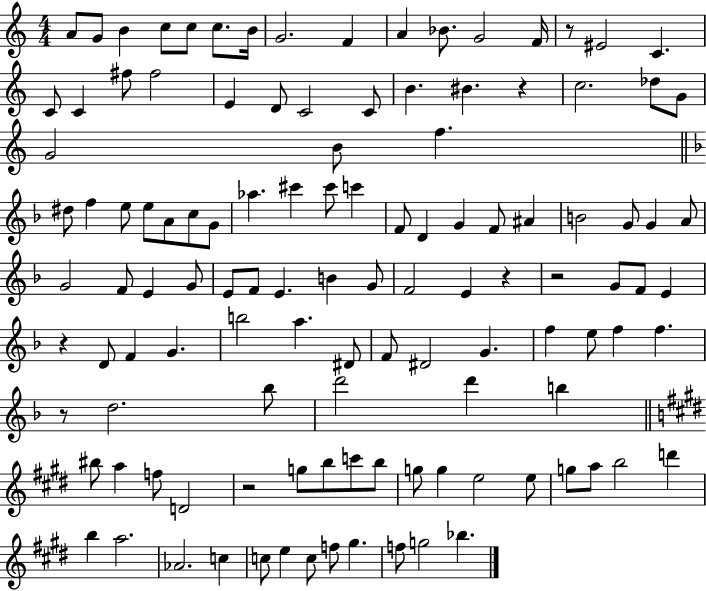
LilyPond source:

{
  \clef treble
  \numericTimeSignature
  \time 4/4
  \key c \major
  a'8 g'8 b'4 c''8 c''8 c''8. b'16 | g'2. f'4 | a'4 bes'8. g'2 f'16 | r8 eis'2 c'4. | \break c'8 c'4 fis''8 fis''2 | e'4 d'8 c'2 c'8 | b'4. bis'4. r4 | c''2. des''8 g'8 | \break g'2 b'8 f''4. | \bar "||" \break \key f \major dis''8 f''4 e''8 e''8 a'8 c''8 g'8 | aes''4. cis'''4 cis'''8 c'''4 | f'8 d'4 g'4 f'8 ais'4 | b'2 g'8 g'4 a'8 | \break g'2 f'8 e'4 g'8 | e'8 f'8 e'4. b'4 g'8 | f'2 e'4 r4 | r2 g'8 f'8 e'4 | \break r4 d'8 f'4 g'4. | b''2 a''4. dis'8 | f'8 dis'2 g'4. | f''4 e''8 f''4 f''4. | \break r8 d''2. bes''8 | d'''2 d'''4 b''4 | \bar "||" \break \key e \major bis''8 a''4 f''8 d'2 | r2 g''8 b''8 c'''8 b''8 | g''8 g''4 e''2 e''8 | g''8 a''8 b''2 d'''4 | \break b''4 a''2. | aes'2. c''4 | c''8 e''4 c''8 f''8 gis''4. | f''8 g''2 bes''4. | \break \bar "|."
}